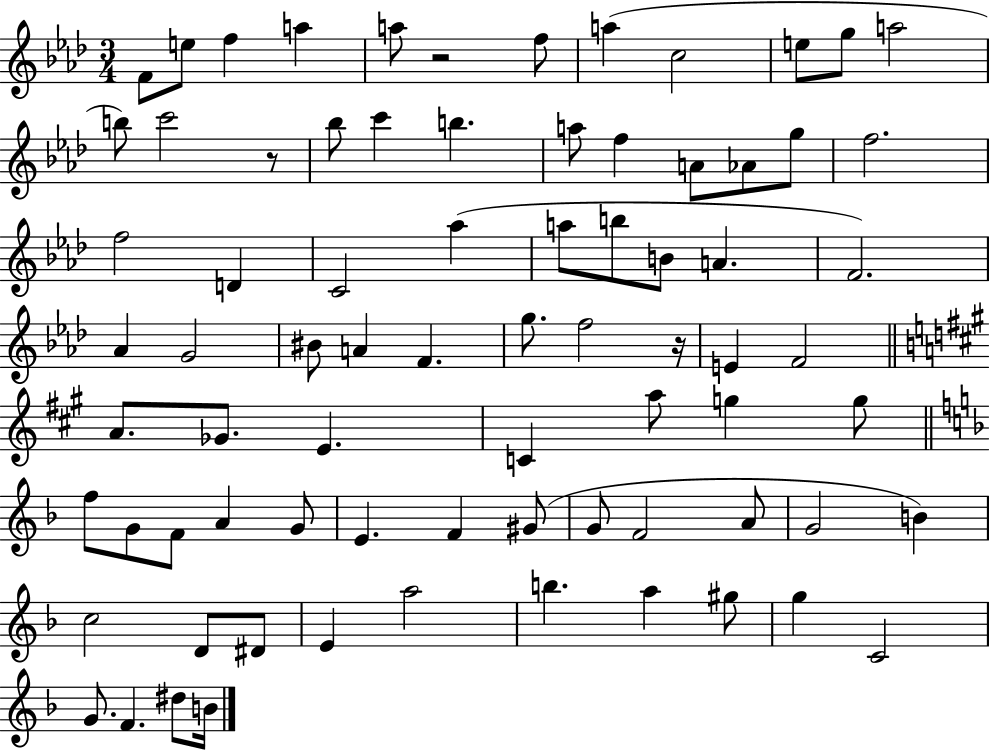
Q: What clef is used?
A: treble